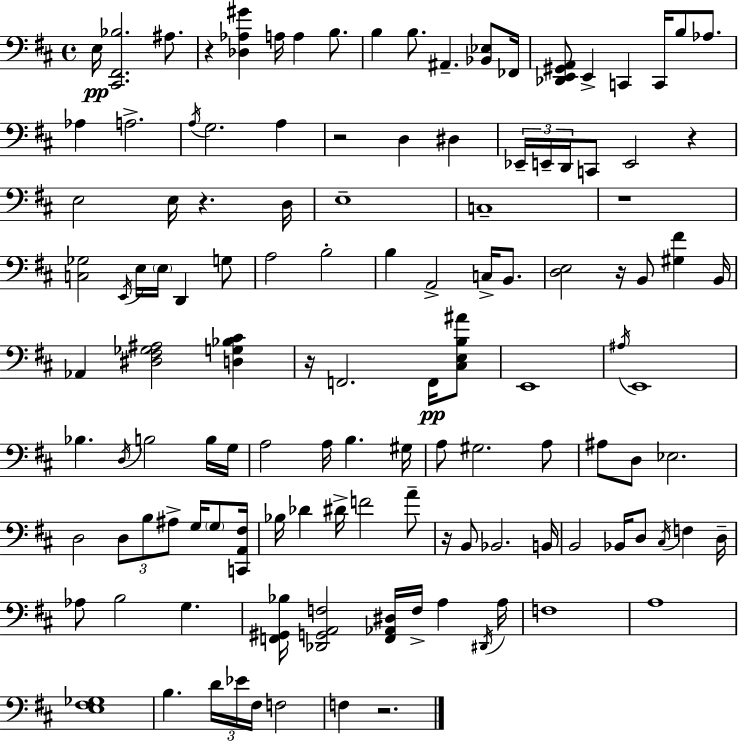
E3/s [C#2,F#2,Bb3]/h. A#3/e. R/q [Db3,Ab3,G#4]/q A3/s A3/q B3/e. B3/q B3/e. A#2/q. [Bb2,Eb3]/e Fb2/s [Db2,E2,G#2,A2]/e E2/q C2/q C2/s B3/e Ab3/e. Ab3/q A3/h. {A3/s} G3/h. A3/q R/h D3/q D#3/q 3(Eb2/s E2/s D2/s) C2/e E2/h R/q E3/h E3/s R/q. D3/s E3/w C3/w R/w [C3,Gb3]/h {E2/s} E3/s E3/s D2/q G3/e A3/h B3/h B3/q A2/h C3/s B2/e. [D3,E3]/h R/s B2/e [G#3,F#4]/q B2/s Ab2/q [D#3,F#3,Gb3,A#3]/h [D3,G3,Bb3,C#4]/q R/s F2/h. F2/s [C#3,E3,B3,A#4]/e E2/w {A#3/s} E2/w Bb3/q. {D3/s} B3/h B3/s G3/s A3/h A3/s B3/q. G#3/s A3/e G#3/h. A3/e A#3/e D3/e Eb3/h. D3/h 3(D3/e B3/e A#3/e) G3/s G3/e [C2,A2,F#3]/s Bb3/s Db4/q D#4/s F4/h A4/e R/s B2/e Bb2/h. B2/s B2/h Bb2/s D3/e {C#3/s} F3/q D3/s Ab3/e B3/h G3/q. [F2,G#2,Bb3]/s [Db2,G2,A2,F3]/h [F2,Ab2,D#3]/s F3/s A3/q {D#2/s} A3/s F3/w A3/w [E3,F#3,Gb3]/w B3/q. 3(D4/s Eb4/s F#3/s) F3/h F3/q R/h.